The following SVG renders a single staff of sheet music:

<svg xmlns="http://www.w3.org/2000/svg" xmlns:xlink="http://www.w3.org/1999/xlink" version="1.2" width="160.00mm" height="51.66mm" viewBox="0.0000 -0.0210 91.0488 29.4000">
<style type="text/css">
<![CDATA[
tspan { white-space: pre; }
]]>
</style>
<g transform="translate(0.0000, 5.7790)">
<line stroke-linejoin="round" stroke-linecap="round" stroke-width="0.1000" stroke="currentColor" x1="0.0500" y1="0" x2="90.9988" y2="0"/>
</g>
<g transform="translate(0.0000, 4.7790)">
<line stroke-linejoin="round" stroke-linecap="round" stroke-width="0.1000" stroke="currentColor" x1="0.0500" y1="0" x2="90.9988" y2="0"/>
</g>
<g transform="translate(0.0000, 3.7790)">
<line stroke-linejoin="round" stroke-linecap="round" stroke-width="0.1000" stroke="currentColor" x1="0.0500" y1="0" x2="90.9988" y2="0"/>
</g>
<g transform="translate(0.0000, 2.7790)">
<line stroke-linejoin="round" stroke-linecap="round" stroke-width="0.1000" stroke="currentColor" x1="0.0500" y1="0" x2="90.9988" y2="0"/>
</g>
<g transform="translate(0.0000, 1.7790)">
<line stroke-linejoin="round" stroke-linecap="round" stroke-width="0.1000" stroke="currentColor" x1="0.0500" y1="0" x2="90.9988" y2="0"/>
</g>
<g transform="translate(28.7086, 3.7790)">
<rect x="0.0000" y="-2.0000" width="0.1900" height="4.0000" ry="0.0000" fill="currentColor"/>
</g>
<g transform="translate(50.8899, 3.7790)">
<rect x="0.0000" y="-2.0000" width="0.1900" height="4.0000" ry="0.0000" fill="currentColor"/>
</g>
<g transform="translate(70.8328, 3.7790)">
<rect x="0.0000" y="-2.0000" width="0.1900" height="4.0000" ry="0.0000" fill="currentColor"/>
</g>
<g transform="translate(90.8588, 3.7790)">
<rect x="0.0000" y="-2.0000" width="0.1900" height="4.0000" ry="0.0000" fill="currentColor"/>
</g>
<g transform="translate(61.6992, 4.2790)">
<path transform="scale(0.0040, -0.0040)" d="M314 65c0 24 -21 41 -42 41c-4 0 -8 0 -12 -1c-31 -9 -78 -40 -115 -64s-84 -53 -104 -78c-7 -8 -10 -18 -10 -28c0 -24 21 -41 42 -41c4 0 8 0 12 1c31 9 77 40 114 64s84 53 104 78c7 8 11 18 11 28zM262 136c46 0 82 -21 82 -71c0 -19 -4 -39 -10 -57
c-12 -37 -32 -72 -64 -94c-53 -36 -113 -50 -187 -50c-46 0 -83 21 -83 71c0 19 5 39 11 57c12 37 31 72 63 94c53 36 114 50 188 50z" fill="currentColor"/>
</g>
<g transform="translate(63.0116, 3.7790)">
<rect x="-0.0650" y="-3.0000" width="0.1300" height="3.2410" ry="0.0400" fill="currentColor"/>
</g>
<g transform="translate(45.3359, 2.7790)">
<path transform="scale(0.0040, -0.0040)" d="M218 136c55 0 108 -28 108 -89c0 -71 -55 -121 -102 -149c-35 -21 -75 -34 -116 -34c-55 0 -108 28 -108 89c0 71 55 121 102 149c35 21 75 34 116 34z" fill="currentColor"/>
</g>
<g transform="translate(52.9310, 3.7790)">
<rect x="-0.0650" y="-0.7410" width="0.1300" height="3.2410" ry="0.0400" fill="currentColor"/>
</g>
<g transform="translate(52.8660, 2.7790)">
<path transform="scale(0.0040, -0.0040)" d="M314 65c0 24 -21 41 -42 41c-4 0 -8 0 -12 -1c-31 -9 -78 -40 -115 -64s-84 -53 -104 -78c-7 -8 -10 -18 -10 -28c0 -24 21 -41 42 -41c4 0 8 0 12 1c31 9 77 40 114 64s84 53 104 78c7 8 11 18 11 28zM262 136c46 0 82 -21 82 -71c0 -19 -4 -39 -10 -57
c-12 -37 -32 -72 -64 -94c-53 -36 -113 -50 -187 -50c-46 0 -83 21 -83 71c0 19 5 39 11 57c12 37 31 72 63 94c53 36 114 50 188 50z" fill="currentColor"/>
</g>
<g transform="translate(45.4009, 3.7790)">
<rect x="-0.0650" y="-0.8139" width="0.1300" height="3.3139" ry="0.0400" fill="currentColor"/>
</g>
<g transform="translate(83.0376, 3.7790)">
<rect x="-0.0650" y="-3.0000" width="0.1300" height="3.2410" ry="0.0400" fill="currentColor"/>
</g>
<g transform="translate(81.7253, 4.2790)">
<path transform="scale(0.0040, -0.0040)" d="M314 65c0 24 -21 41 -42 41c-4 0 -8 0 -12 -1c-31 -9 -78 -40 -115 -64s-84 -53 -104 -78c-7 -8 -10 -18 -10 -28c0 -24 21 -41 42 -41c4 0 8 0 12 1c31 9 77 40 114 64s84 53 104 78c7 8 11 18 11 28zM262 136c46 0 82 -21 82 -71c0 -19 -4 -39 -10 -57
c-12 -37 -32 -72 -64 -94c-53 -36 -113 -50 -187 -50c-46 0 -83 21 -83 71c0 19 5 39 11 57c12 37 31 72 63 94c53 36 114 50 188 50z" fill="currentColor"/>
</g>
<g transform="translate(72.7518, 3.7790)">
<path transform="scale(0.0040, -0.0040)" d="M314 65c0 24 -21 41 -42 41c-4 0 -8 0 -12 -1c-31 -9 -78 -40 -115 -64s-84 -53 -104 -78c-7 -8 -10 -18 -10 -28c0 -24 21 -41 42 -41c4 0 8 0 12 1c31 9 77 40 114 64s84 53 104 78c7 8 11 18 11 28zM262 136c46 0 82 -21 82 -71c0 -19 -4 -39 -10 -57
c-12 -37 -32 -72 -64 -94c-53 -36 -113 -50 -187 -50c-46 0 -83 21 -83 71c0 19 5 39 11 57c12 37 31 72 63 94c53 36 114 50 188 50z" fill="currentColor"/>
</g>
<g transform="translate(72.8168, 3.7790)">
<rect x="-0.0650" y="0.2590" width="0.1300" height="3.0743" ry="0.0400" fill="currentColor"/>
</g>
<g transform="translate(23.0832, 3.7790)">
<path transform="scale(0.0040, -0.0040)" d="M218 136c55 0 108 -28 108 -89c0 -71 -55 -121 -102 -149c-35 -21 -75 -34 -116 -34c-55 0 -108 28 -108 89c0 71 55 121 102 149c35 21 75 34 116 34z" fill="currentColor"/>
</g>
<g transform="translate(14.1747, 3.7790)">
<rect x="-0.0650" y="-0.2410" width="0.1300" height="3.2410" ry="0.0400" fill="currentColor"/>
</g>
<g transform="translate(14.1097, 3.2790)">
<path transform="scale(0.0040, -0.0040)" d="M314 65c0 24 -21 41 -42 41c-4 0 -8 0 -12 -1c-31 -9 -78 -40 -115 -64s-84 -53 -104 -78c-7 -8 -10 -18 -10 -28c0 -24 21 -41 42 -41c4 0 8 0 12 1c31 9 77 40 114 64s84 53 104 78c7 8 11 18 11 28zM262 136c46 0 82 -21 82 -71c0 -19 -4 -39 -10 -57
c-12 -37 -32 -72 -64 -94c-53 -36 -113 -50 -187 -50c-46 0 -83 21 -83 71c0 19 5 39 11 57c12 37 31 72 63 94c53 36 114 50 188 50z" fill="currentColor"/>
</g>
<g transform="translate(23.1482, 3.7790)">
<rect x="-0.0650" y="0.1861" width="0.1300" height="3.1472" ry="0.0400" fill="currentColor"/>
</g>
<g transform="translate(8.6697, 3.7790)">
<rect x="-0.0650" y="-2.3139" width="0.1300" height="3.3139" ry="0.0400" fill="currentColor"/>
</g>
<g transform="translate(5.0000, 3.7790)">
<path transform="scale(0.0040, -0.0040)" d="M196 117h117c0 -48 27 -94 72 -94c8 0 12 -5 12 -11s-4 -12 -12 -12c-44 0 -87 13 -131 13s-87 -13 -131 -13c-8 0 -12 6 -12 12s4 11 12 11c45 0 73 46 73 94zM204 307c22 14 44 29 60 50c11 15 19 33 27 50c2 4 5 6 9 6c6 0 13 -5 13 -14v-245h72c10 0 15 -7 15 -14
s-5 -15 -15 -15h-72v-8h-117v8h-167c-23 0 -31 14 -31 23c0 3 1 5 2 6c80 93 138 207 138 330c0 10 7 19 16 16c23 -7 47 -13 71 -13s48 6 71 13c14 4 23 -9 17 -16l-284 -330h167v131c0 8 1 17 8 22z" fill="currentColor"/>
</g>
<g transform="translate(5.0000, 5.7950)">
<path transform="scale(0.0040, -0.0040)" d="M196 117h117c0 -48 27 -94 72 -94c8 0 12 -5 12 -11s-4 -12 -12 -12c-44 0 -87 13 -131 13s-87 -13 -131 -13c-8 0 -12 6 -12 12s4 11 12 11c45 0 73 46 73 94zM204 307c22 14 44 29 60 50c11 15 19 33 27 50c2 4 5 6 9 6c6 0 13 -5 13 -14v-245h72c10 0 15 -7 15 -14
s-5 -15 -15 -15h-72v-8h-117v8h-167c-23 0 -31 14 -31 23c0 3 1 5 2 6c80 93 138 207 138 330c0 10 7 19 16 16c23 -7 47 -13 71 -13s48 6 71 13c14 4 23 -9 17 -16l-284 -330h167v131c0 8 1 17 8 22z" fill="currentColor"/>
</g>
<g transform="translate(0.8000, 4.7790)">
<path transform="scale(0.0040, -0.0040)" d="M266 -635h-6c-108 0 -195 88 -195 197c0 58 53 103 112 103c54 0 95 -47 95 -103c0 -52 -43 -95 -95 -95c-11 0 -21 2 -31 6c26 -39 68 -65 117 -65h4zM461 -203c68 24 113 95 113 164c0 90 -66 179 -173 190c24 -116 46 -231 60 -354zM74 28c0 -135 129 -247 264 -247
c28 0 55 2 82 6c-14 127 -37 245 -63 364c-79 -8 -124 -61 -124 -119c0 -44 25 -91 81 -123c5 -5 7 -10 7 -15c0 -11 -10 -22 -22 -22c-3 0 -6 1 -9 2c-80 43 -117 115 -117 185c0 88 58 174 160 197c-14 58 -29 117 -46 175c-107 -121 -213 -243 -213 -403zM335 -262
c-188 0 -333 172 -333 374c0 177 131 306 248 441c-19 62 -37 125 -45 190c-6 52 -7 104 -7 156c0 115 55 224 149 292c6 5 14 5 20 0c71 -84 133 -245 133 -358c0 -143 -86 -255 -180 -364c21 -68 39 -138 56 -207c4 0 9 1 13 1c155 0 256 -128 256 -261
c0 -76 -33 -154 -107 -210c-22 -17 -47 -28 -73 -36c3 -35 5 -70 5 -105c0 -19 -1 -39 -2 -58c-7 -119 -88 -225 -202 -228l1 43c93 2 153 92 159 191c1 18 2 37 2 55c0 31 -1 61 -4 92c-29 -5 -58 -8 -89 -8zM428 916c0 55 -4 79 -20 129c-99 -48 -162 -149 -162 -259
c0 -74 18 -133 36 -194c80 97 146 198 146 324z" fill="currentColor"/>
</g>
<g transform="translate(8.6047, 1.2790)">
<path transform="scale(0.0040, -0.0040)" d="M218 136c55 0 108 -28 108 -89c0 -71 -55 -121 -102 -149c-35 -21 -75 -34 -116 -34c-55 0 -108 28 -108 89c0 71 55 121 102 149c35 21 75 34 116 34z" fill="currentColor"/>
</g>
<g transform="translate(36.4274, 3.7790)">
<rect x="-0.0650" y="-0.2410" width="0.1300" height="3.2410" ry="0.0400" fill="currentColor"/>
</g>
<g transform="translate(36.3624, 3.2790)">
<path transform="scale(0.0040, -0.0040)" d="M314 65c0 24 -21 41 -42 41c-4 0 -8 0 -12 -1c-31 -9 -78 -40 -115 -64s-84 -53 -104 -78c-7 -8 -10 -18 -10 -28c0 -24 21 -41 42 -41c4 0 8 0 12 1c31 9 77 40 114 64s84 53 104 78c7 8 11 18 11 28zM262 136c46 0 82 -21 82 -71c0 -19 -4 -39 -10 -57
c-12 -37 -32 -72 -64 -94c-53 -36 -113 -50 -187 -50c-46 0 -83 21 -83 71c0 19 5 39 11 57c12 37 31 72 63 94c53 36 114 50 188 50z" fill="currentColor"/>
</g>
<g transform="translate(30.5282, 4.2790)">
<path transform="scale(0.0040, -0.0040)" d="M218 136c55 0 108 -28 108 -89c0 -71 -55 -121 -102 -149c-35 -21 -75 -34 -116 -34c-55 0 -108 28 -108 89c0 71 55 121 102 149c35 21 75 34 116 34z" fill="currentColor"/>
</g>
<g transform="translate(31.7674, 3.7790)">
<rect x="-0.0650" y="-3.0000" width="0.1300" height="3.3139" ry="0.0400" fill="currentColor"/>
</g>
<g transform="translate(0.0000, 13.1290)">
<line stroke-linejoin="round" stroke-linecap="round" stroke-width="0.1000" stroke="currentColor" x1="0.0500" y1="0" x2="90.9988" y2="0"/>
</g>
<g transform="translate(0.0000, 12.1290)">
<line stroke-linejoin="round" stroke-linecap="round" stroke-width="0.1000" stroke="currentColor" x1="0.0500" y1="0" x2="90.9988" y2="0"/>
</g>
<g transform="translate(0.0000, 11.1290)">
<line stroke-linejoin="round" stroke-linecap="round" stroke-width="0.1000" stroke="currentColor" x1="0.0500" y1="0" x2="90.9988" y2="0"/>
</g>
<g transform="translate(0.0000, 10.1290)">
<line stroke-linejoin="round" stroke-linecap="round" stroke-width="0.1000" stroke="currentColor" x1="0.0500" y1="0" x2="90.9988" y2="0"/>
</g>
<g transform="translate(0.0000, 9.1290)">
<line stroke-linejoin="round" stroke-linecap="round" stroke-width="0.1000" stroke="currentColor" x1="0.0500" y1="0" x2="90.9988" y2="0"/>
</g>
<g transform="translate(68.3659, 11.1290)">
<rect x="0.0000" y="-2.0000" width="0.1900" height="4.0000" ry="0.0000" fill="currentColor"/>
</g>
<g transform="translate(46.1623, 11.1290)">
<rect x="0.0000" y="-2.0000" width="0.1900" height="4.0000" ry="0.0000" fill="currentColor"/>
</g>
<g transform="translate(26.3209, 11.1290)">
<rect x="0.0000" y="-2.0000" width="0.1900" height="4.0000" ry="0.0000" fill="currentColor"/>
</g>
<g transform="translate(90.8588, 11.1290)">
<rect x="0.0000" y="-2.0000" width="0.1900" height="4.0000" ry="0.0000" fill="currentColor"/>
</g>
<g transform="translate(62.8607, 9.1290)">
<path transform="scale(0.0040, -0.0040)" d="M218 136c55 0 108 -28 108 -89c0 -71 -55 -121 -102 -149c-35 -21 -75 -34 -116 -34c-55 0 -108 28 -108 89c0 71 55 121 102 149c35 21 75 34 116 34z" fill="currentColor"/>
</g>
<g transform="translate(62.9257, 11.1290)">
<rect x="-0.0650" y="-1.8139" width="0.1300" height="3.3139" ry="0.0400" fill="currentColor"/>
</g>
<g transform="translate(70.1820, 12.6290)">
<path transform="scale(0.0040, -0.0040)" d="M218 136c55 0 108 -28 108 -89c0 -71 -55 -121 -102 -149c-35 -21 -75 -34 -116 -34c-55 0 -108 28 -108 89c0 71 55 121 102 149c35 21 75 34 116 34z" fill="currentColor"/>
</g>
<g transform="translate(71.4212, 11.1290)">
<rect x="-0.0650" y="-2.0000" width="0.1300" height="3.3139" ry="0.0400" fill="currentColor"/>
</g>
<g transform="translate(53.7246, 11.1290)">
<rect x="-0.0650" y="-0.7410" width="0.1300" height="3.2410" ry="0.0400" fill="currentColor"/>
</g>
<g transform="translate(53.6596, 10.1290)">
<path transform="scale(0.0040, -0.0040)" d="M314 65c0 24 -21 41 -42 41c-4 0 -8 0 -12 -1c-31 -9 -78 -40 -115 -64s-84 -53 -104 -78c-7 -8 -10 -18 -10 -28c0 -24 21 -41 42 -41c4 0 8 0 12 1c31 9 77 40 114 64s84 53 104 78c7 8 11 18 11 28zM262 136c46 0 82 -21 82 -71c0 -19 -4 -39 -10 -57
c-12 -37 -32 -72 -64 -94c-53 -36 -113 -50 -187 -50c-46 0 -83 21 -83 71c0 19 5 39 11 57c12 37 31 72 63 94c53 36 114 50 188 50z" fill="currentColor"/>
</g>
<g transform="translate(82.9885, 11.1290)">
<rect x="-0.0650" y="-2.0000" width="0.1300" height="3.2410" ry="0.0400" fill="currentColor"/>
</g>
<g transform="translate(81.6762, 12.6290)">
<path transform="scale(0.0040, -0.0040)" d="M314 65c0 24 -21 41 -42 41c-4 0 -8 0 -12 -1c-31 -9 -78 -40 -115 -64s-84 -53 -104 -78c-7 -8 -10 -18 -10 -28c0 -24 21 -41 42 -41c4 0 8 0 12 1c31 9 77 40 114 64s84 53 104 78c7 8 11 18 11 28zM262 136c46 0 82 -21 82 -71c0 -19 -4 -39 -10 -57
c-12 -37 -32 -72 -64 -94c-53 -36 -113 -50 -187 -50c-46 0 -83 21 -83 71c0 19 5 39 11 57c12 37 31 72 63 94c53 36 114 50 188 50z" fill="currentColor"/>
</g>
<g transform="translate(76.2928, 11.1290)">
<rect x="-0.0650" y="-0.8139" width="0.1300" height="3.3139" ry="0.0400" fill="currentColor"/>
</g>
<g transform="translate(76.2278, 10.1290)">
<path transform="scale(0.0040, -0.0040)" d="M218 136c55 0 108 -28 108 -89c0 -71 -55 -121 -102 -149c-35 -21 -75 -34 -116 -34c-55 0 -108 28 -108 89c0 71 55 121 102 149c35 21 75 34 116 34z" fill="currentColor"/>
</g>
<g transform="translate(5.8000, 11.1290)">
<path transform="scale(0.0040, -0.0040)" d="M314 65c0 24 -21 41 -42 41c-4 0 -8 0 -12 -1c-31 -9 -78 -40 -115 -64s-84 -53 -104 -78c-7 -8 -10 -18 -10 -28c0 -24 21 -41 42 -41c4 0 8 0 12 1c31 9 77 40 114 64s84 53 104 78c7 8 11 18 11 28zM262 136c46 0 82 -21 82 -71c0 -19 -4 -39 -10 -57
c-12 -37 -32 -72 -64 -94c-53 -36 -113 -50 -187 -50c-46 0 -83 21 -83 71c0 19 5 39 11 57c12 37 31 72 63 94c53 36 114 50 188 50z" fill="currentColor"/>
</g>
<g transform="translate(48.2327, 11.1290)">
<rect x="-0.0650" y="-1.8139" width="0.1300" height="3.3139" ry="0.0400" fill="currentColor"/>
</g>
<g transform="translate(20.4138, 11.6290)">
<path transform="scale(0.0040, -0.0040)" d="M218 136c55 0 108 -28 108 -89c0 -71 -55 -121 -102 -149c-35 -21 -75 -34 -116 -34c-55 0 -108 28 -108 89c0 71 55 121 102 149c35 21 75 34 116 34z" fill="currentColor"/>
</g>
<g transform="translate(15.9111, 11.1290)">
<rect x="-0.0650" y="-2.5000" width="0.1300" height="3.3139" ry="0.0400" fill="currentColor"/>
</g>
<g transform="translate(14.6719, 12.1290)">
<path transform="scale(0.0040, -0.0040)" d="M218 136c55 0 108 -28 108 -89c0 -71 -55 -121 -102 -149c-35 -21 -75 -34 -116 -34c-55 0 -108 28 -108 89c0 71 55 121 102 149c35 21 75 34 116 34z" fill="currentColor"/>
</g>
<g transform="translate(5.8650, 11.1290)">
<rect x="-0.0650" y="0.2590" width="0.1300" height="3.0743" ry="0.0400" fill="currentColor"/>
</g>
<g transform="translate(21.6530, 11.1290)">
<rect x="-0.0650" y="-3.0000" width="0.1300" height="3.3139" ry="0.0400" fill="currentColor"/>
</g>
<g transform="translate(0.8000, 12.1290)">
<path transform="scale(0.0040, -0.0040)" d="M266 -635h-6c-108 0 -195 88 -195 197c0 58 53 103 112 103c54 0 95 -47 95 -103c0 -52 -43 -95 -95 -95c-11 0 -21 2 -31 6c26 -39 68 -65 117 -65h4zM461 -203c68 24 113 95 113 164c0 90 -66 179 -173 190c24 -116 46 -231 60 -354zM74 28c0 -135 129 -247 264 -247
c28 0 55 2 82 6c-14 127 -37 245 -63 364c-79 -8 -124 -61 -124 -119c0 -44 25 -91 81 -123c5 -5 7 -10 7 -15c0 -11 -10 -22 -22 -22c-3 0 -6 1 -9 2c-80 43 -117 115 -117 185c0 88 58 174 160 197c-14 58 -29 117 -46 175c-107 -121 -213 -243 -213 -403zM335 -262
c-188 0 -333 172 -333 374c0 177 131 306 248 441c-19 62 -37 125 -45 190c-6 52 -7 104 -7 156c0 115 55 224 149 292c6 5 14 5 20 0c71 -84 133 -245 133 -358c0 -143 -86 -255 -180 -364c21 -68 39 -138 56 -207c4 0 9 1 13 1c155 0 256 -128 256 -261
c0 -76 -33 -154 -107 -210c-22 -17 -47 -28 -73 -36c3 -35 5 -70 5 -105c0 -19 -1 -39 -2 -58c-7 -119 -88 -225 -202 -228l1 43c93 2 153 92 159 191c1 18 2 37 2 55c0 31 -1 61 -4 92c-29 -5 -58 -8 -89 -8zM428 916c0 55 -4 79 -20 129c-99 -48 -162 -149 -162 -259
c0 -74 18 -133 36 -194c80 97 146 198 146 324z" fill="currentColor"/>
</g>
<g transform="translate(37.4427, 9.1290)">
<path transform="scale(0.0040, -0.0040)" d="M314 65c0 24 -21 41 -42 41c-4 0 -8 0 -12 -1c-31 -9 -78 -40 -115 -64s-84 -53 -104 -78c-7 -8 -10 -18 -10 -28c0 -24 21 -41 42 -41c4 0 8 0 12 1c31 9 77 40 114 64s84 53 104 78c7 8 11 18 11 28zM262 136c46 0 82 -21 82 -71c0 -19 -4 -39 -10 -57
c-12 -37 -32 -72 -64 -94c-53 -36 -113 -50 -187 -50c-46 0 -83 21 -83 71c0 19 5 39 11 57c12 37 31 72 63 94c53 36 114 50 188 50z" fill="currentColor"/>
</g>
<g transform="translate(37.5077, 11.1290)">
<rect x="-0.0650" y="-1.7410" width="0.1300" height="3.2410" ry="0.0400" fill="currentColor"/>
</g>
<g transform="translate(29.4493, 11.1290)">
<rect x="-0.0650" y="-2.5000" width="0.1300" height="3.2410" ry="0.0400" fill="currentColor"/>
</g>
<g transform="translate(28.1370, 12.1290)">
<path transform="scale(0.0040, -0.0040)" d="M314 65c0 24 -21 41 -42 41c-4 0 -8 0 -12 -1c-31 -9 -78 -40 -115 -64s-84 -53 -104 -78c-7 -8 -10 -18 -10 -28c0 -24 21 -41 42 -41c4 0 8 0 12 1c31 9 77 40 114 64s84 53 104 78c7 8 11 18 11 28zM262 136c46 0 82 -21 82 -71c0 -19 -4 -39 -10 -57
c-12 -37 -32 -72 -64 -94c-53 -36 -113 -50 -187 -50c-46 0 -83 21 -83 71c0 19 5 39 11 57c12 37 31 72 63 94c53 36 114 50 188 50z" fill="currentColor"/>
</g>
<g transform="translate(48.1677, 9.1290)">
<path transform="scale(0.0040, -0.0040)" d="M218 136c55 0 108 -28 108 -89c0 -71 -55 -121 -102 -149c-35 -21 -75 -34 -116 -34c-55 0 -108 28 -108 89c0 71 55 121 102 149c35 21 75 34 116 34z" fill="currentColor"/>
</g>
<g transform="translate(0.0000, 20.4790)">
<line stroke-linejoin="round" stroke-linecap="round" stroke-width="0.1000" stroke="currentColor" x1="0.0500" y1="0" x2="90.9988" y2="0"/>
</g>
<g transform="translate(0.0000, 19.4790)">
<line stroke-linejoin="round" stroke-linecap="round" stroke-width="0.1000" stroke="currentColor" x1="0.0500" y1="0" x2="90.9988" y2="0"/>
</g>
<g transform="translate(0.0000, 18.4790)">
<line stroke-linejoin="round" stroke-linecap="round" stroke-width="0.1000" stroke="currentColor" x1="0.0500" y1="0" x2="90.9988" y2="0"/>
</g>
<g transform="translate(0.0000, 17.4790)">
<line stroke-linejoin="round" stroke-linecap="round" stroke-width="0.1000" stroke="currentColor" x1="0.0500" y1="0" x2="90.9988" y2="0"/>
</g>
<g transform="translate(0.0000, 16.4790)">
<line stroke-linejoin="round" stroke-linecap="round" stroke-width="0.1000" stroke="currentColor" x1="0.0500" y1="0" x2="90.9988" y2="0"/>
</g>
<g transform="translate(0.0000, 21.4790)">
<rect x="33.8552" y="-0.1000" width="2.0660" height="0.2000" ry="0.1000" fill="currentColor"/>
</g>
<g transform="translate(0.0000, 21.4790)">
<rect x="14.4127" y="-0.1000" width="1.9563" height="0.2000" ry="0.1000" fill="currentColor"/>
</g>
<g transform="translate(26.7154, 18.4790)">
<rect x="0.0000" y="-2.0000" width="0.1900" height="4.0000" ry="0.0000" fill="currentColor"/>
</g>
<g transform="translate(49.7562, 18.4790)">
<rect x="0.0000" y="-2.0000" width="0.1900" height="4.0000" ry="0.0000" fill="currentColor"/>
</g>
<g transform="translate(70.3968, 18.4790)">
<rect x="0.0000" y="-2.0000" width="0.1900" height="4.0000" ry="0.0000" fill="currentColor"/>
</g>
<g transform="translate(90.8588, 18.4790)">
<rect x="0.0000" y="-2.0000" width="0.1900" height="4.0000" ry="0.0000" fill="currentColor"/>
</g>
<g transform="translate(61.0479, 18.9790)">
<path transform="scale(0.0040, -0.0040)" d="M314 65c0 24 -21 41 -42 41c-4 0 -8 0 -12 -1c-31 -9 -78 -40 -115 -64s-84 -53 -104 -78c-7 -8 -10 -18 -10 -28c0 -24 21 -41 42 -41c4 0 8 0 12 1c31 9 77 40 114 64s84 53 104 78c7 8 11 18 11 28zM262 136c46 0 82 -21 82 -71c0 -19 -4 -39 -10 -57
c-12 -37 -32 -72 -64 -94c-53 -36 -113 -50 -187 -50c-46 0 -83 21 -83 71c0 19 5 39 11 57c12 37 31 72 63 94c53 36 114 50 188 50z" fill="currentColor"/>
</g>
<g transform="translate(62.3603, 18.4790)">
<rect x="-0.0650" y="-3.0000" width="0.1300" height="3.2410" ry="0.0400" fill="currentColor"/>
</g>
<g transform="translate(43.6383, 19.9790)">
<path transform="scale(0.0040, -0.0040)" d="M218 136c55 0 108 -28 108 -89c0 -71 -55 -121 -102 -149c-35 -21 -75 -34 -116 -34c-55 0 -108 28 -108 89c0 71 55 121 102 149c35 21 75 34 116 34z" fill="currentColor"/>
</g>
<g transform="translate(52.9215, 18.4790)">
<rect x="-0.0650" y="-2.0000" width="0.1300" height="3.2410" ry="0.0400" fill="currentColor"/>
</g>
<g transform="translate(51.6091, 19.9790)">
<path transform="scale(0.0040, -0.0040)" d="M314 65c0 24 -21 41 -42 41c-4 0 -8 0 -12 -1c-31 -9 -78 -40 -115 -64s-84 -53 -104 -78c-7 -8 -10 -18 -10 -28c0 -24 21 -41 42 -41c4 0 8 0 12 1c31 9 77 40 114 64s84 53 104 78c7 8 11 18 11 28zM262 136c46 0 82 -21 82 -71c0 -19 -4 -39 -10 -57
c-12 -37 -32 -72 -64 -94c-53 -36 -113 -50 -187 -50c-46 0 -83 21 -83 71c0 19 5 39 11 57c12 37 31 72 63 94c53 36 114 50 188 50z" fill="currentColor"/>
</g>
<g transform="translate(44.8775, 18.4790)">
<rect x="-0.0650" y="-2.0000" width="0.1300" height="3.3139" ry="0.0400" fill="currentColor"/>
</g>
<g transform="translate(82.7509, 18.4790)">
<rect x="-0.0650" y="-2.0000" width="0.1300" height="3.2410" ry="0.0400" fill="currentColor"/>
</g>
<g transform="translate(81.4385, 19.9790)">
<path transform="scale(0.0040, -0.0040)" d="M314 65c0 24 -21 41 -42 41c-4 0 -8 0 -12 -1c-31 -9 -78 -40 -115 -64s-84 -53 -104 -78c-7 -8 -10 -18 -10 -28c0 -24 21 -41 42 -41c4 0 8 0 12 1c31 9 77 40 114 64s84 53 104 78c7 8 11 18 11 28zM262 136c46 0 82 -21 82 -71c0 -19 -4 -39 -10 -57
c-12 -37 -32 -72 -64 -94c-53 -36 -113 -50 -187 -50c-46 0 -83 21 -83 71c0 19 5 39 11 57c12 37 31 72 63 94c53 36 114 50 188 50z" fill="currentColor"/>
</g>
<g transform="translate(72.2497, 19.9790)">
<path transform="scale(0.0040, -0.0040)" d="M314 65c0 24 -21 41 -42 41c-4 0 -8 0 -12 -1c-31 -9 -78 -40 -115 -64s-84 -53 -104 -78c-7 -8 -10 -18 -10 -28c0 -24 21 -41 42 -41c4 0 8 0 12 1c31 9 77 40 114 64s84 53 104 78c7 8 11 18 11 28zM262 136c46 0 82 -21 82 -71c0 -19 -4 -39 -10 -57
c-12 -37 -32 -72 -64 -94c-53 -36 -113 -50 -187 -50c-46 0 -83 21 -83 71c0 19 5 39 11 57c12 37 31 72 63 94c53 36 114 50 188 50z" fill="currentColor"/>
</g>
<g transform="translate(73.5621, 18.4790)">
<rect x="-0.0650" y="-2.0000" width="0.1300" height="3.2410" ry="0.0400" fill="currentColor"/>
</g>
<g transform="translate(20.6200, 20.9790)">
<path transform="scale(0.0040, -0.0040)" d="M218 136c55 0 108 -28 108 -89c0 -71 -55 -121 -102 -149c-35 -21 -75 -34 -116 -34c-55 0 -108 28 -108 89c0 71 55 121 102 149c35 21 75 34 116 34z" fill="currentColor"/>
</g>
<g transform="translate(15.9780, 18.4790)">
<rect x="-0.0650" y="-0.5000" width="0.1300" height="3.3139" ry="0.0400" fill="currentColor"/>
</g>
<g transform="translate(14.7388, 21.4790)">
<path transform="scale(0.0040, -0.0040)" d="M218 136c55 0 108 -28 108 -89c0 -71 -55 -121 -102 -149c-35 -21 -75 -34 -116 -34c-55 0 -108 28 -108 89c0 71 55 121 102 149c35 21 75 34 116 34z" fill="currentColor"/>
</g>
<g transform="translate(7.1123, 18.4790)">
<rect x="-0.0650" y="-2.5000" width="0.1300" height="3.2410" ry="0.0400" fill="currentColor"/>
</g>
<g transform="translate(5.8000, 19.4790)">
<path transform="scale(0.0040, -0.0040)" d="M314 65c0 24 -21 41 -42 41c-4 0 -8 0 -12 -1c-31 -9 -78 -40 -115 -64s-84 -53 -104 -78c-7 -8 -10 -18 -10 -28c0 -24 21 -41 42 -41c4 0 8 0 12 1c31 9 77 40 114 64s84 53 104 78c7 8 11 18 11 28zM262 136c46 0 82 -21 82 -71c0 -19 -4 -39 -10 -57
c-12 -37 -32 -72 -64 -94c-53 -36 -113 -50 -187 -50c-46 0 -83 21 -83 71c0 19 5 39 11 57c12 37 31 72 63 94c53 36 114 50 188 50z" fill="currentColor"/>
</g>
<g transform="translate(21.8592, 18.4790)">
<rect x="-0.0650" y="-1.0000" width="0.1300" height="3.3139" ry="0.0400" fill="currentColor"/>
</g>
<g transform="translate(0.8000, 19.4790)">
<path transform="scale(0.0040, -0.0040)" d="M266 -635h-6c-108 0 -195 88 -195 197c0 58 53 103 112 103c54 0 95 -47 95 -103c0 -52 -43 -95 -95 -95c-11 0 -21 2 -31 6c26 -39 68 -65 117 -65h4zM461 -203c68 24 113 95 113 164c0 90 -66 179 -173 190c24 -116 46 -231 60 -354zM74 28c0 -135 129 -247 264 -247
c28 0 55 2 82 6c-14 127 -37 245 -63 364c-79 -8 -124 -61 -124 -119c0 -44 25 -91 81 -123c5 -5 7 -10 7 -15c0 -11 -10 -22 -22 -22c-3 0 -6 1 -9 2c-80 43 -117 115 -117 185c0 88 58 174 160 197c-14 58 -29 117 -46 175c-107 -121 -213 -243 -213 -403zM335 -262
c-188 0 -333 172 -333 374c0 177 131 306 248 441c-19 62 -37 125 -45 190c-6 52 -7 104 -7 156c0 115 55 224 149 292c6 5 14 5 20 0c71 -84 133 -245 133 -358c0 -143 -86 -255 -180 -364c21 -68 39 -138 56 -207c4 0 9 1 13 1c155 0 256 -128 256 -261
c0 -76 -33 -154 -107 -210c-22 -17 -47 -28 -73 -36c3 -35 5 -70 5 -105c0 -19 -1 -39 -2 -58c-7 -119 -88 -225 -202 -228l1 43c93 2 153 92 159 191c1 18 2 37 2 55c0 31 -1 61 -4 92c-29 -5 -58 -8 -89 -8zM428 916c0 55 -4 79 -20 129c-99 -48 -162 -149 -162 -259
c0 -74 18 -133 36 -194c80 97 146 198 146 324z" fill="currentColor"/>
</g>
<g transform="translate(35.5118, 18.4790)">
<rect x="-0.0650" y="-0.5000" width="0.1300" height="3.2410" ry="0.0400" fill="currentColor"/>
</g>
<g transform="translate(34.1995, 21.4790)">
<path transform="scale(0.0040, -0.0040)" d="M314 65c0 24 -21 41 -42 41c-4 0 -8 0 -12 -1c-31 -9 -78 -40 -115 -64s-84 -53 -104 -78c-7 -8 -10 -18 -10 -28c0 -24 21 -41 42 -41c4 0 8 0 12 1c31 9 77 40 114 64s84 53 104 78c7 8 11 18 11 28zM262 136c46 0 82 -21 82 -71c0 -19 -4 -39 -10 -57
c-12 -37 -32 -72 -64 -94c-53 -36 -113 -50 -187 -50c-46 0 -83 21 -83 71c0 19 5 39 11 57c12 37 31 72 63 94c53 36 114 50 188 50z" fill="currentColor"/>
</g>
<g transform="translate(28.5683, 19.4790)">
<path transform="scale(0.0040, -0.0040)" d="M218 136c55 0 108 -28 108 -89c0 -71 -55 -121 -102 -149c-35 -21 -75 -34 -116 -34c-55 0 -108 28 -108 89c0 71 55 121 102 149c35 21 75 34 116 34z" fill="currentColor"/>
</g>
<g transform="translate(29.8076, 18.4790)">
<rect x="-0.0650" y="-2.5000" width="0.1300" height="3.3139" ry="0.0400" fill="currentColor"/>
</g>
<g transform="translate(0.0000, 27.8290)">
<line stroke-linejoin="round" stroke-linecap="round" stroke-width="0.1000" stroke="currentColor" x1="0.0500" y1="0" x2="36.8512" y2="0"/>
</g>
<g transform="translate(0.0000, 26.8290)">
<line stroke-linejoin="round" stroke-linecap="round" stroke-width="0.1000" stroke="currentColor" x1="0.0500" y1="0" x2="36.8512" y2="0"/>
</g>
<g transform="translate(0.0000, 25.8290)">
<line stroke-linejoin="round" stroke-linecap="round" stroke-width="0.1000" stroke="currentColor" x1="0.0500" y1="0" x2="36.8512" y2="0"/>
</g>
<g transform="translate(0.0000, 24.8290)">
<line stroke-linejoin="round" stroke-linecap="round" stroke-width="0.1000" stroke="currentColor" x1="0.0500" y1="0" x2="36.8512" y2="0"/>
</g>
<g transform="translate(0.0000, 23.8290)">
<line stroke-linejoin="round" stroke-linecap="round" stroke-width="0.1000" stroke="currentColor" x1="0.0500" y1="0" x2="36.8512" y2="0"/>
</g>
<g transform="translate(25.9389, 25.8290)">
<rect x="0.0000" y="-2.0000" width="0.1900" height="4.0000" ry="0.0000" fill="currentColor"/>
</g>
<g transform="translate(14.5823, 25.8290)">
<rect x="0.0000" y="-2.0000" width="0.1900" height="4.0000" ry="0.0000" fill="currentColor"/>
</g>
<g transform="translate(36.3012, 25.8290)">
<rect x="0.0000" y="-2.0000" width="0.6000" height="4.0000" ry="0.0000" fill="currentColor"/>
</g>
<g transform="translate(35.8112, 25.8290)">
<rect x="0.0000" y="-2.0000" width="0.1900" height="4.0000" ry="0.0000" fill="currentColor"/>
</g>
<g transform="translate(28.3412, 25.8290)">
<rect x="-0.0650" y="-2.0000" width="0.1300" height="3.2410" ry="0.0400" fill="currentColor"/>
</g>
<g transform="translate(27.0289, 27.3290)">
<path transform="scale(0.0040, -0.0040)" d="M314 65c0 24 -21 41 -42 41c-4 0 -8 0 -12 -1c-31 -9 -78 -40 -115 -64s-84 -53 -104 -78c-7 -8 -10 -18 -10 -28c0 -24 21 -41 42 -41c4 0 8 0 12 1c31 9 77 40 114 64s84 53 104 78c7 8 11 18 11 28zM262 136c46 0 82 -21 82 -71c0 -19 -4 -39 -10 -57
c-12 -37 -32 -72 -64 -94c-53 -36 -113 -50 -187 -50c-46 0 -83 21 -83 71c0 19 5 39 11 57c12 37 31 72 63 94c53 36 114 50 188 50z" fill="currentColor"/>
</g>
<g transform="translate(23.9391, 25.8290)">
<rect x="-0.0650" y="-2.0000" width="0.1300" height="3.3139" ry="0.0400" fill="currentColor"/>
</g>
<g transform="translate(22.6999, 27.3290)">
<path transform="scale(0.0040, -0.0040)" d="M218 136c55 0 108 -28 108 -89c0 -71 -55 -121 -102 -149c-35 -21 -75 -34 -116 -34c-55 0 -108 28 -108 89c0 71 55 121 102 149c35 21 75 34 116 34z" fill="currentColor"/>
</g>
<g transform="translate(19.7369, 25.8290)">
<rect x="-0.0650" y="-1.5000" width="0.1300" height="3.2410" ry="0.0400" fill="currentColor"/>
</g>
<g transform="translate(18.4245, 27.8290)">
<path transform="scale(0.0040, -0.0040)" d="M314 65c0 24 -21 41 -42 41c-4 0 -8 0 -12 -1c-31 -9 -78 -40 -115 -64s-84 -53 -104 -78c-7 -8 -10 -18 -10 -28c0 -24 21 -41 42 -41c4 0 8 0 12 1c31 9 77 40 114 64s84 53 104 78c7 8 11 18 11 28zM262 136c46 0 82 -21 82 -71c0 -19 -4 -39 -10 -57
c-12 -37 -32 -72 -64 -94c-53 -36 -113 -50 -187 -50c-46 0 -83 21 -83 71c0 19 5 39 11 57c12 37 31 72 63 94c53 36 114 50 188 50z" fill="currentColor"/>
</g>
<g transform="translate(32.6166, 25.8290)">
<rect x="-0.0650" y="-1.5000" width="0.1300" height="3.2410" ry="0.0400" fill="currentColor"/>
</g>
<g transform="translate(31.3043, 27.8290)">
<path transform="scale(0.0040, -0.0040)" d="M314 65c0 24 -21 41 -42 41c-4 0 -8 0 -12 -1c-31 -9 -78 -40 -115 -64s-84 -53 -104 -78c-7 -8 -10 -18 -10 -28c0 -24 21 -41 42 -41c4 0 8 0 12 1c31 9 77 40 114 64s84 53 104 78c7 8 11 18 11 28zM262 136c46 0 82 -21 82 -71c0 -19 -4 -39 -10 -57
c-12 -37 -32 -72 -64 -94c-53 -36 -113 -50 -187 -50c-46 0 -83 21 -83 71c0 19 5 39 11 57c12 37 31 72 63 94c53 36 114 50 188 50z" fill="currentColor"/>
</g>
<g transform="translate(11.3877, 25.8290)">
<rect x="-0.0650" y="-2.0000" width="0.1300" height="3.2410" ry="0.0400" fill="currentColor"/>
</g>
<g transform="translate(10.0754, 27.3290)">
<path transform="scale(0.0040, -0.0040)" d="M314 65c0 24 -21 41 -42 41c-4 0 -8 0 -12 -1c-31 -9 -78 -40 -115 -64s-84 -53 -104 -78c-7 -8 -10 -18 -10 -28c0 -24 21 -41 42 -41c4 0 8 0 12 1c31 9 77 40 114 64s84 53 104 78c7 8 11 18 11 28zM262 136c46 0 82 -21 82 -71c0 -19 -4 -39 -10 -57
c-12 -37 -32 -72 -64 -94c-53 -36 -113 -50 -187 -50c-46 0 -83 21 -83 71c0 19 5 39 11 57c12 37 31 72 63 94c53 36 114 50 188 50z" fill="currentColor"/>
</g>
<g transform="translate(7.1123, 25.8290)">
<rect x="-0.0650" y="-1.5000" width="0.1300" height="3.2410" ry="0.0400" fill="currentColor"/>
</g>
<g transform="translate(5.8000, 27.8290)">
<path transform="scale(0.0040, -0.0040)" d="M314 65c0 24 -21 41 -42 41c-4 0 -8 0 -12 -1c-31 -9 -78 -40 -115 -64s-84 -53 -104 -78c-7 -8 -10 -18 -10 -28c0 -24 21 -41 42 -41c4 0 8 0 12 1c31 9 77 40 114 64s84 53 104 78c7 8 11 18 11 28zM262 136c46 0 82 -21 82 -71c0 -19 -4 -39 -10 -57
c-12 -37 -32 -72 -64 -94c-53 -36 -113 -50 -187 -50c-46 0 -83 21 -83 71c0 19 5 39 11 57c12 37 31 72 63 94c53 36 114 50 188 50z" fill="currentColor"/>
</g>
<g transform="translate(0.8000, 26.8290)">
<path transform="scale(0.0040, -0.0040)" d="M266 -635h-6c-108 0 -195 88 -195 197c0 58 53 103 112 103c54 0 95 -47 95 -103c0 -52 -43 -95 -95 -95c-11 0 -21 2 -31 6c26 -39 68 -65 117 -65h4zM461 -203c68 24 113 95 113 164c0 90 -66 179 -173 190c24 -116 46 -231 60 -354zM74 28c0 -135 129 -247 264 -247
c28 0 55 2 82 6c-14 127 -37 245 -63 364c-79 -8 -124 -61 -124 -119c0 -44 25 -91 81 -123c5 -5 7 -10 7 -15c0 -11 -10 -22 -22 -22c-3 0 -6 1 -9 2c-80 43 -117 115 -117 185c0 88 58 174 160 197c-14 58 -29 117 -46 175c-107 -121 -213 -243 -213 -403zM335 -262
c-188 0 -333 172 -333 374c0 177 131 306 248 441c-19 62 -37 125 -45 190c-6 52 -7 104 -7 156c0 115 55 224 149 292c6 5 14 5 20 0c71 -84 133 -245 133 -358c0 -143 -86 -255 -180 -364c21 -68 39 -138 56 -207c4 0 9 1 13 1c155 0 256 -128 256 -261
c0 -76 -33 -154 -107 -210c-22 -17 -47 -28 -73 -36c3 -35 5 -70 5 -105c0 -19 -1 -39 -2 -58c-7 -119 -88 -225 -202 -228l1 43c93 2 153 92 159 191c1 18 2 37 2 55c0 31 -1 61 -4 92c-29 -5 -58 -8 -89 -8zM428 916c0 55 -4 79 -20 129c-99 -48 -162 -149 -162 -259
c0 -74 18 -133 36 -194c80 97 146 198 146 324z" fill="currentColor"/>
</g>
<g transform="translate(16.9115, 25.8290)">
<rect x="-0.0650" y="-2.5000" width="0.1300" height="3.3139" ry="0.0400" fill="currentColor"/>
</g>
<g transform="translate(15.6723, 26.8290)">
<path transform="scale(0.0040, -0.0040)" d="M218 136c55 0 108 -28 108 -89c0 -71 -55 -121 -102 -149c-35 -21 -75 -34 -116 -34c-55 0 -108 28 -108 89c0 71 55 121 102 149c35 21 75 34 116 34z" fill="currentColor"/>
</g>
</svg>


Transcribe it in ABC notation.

X:1
T:
M:4/4
L:1/8
K:C
g2 c4 B2 | A2 c4 d2 | d4 A4 | B4 A4 |
B4 G2 A2 | G4 f4 | f2 d4 f2 | F2 d2 F4 |
G4 C2 D2 | G2 C4 F2 | F4 A4 | F4 F4 |
E4 F4 | G2 E4 F2 | F4 E4 |]